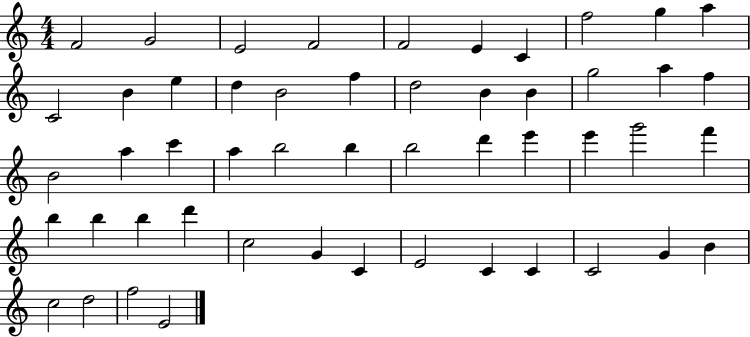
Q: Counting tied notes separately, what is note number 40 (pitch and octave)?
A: G4